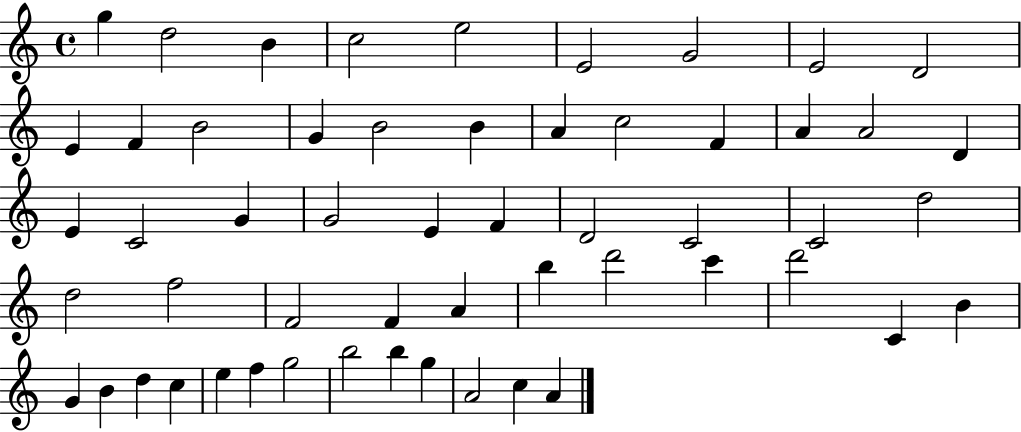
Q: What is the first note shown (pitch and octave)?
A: G5